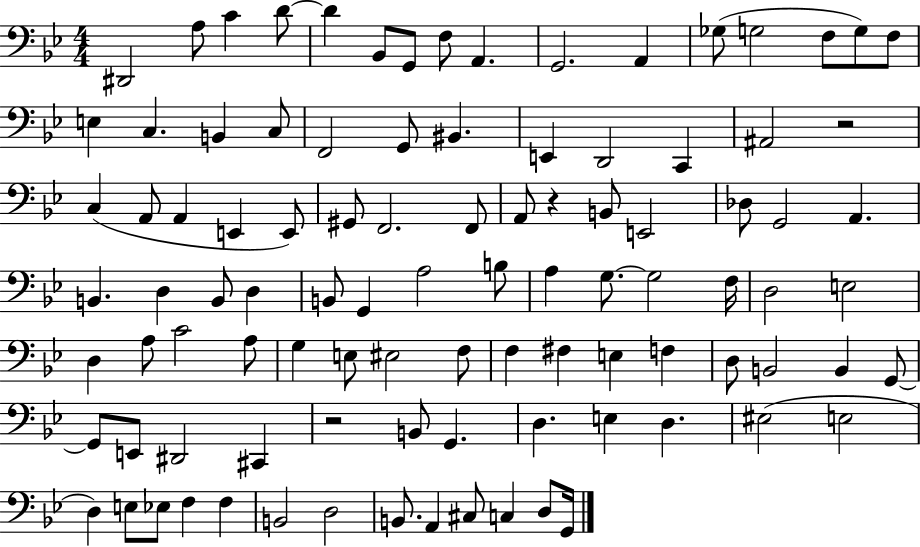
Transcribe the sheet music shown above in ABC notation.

X:1
T:
M:4/4
L:1/8
K:Bb clef=bass
^D,,4 A, C2 =D- | D2 B,, G,, F, A,,3 | G,,6 A,,2 | (_G, =G,4 F, =G,) F, |
=E,2 C,3 =B,,2 C, | F,,4 G,, ^B,,3 | =E,,2 D,,4 C,,2 | ^A,,4 z4 |
(C,2 A,, A,,2 =E,,2 =E,,) | ^G,, F,,6 F,, | A,, z2 =B,, =E,,4 | _D, G,,4 A,,3 |
=B,,3 D,2 =B,, D,2 | =B,, G,,2 A,4 =B, | A,2 G,3/2- G,4 F,/2 | D,4 =E,4 |
D,2 A, C4 A, | G,2 =E, ^E,4 F, | F,2 ^F,2 =E,2 =F,2 | D, =B,,4 =B,,2 G,,- |
G,, =E,, ^D,,4 ^C,,2 | z4 =B,, G,,3 | D,3 =E,2 D,3 | (^E,4 =E,4 |
D,2) =E, _E, F,2 F,2 | =B,,4 D,4 | =B,,3/2 A,,2 ^C, =C,2 D, G,,/2 |]